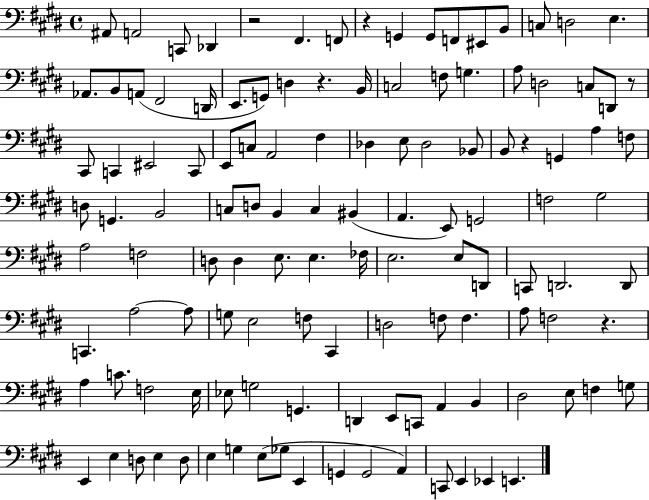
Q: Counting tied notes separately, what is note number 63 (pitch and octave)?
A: D3